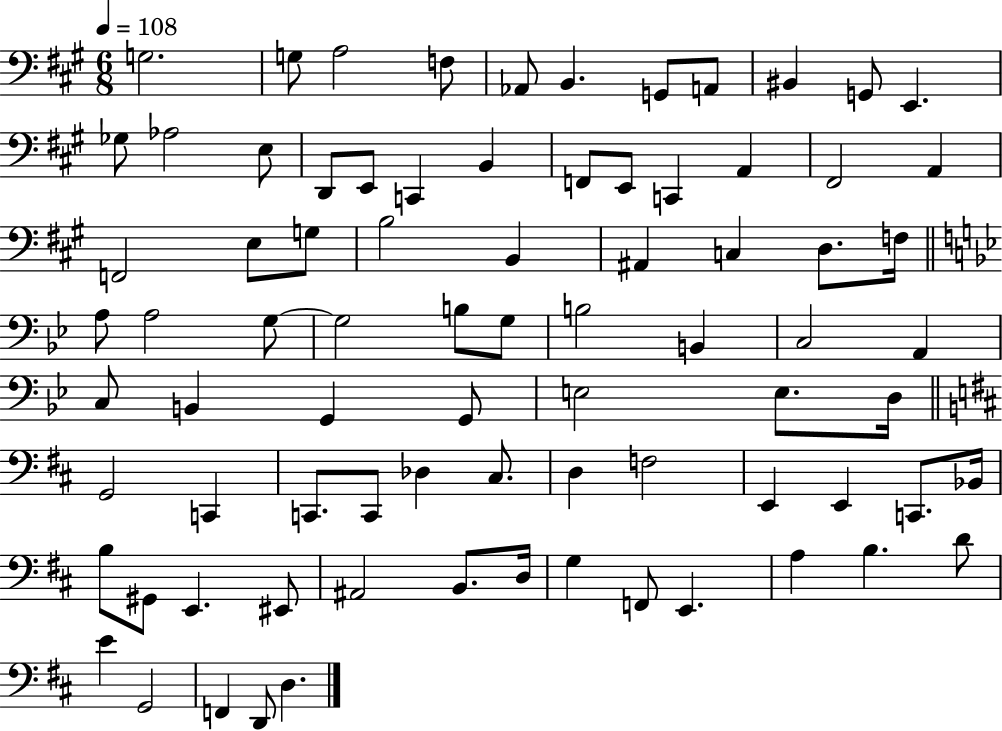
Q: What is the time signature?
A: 6/8